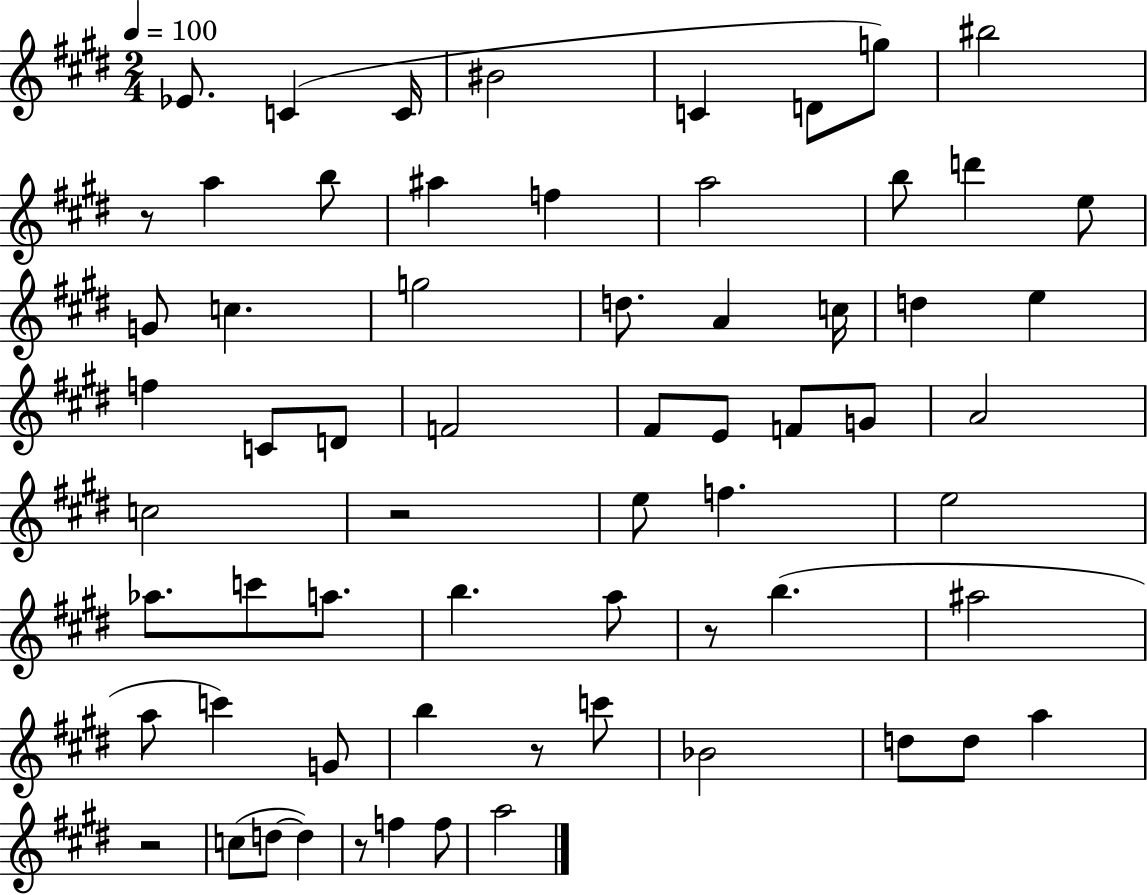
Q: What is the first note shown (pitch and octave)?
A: Eb4